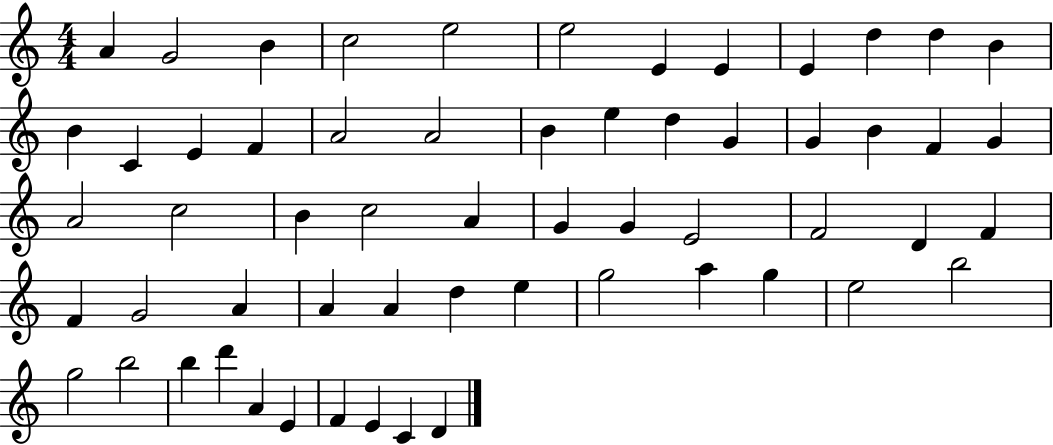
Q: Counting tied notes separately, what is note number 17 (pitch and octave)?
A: A4